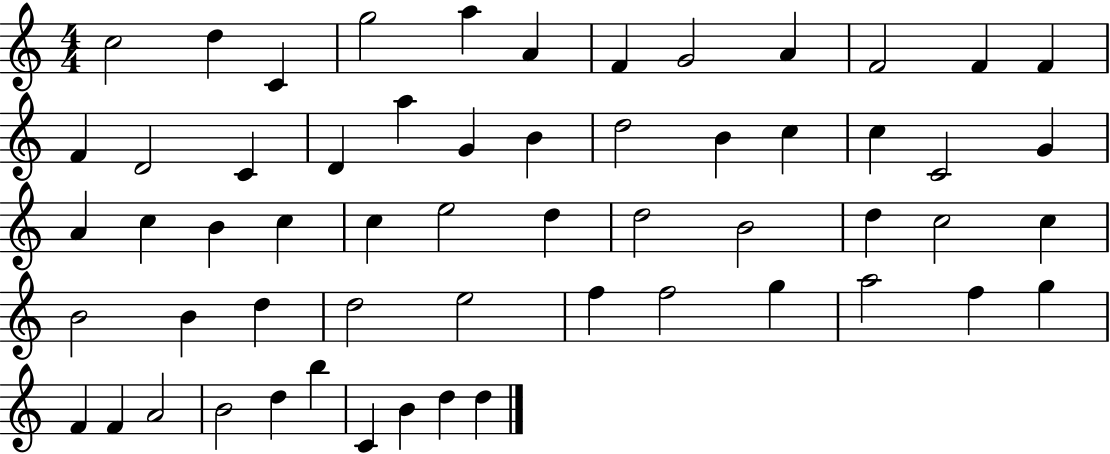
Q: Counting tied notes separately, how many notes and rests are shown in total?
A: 58